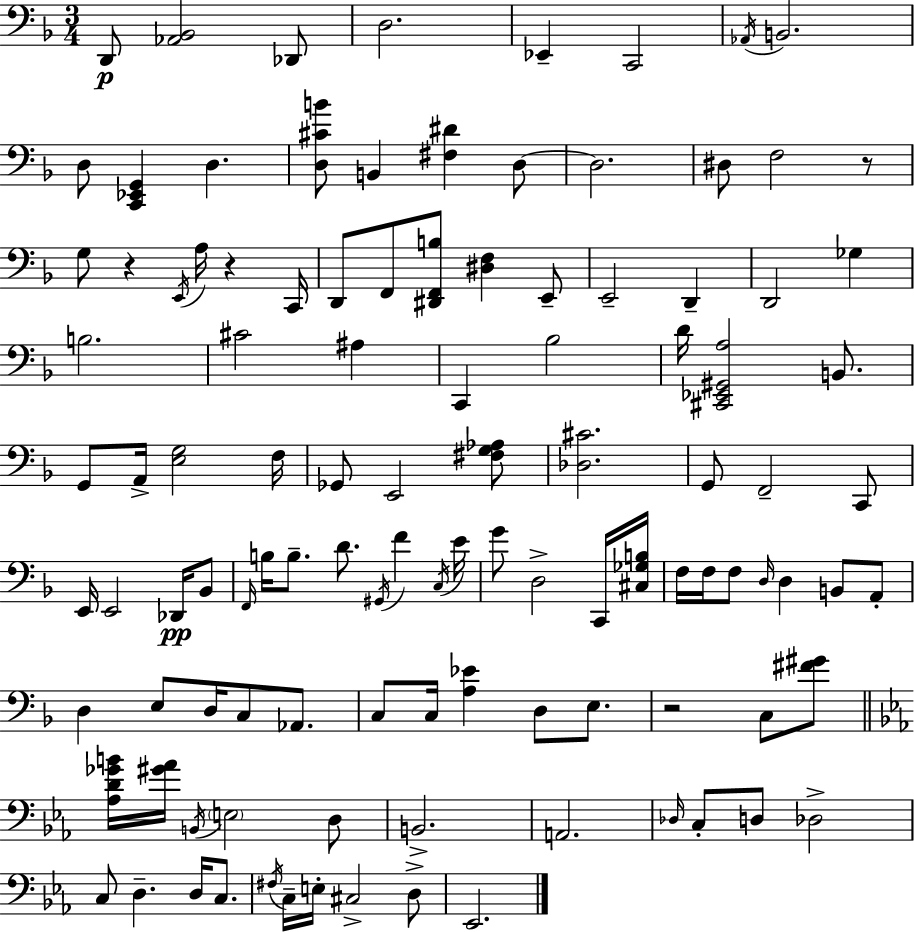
X:1
T:
M:3/4
L:1/8
K:F clef=bass
!p!D,, [_A,,B,,]4 _D,, | D,6 | !tenuto!_E,,2 C,,4 | {/_A,,/2} =B,,6 |
D, [C,,_E,,G,,]2 D,3 | [D,^C=B] =B,,2 [^F,^D]2 =D,- | D,6 | ^D, F,4 z |
G, z2 {/E,,/2} A,/2 z2 C,,/2 | D,, F,, [^D,,F,,=B,] [^D,F,]2 !tenuto!E,, | !tenuto!E,,4 !tenuto!D,,2 | D,,4 _G,2 |
=B,6 | ^C4 ^A,2 | C,,2 B,4 | D/2 [^C,,_E,,^G,,A,]4 =B,,3/2 |
G,, !accent!A,,/2 [E,G,]4 F,/2 | _G,, E,,4 [^F,=G,_A,] | [_D,^C]6 | G,, !tenuto!F,,4 C,, |
E,,/2 E,,4 !pp!_D,,/2 B,, | {F,,/2} =B,/2 !tenuto!=B,3/2 D3/2 {/^G,,/2} F2 {/C,/2} E/2 | G !accent!D,4 C,,/2 [^C,_G,=B,]/2 | F,/2 F,/2 F, {D,/2} D,2 =B,, .A,, |
D,2 E, D,/2 C, _A,,3/2 | C, C,/2 [A,_E]2 D, =E,3/2 | z4 C, [^F^G] ||
K:Eb clef=bass
[A,D_G=B]/2 [^GA]/2 {/=B,,/2} =E,4 D, | !accent!=B,,6 | =A,,6 | {_D,/2} .C, =D, !accent!_D,4 |
C, !tenuto!D,3 D,/2 C,3/2 | {/^F,/2} !tenuto!C,/2 .=E,/2 !accent!^C,4 !accent!D, | E,,6 |]